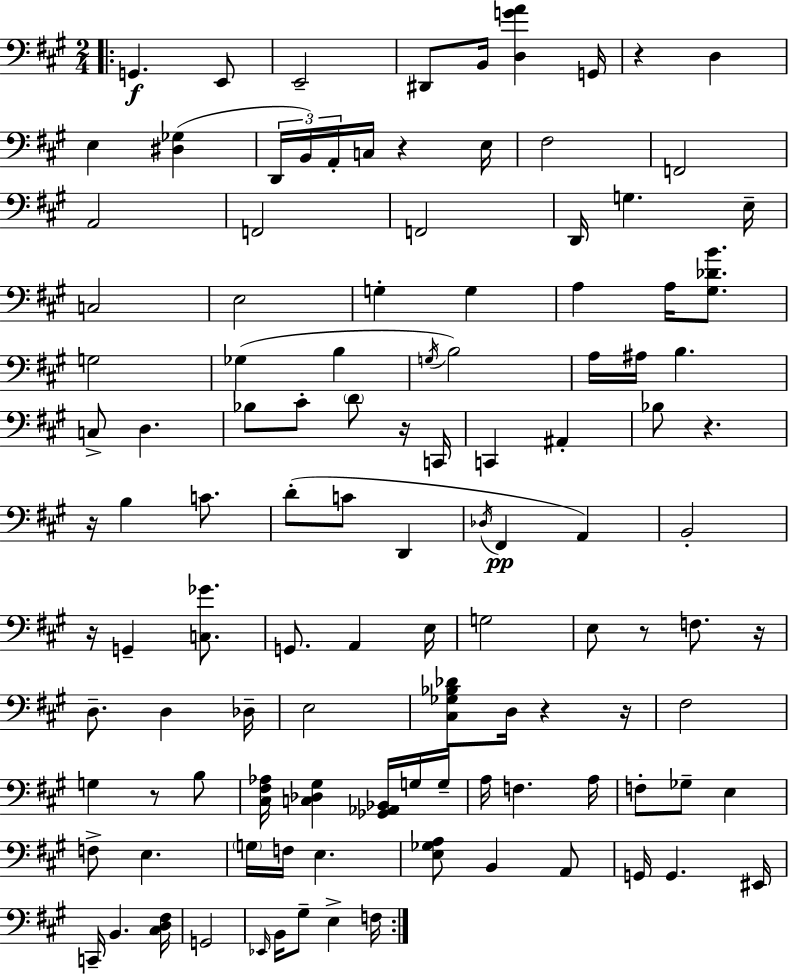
X:1
T:
M:2/4
L:1/8
K:A clef=bass
|: !f!=G,,3 E,, | !tenuto!E,,4 | ^D,, B,,/2 [=D,=GA]2 =G,,/2 | z2 D,2 |
E,2 ([^D,_G,]2 | (3D,,/2 B,,/2) .A,,/2 =C,/2 z2 E,/2 | F,4 | =F,,4 |
A,,4 | =F,,4 | =F,,4 | D,,/2 =G,3 !tenuto!E,/2 |
=C,4 | E,4 | .=G,2 =G,2 | A,2 A,/2 [G,_DB]3/2 |
=G,4 | (_G,2 B,2 | {/=G,/2} B,4) | A,/2 ^A,/2 B,3 |
!accent!=C, D,3 | _B, .C D z/2 =C,,/2 | =C,,2 .^A,,2 | _B, z3 |
z/2 B,2 =C3/2 | (.D =C D,,2 | {/_D,/2} !pp!F,,2 A,,2) | .B,,4 |
z/2 !tenuto!=G,,2 [=C,_G]3/2 | =G,,3/2 A,,2 E,/2 | =G,4 | E, z =F,3/2 z/2 |
!tenuto!D,3/2 D,2 !tenuto!_D,/2 | E,4 | [C,_G,_B,_D] =D,/2 z2 z/2 | F,4 |
=G,2 z B, | [C,F,_A,]/2 [=C,_D,G,]2 [_G,,_A,,_B,,]/2 =G,/2 !tenuto!=G,/2 | A,/2 =F,3 A,/2 | .=F, !tenuto!_G, E,2 |
!accent!=F, E,3 | =G,/2 =F,/2 E,3 | [E,_G,A,] B,,2 A,, | =G,,/2 =G,,3 ^E,,/2 |
!tenuto!=C,,/2 B,,3 [^C,D,F,]/2 | =G,,4 | {_E,,/2} B,,/2 !tenuto!G, !accent!=E,2 =F,/2 :|